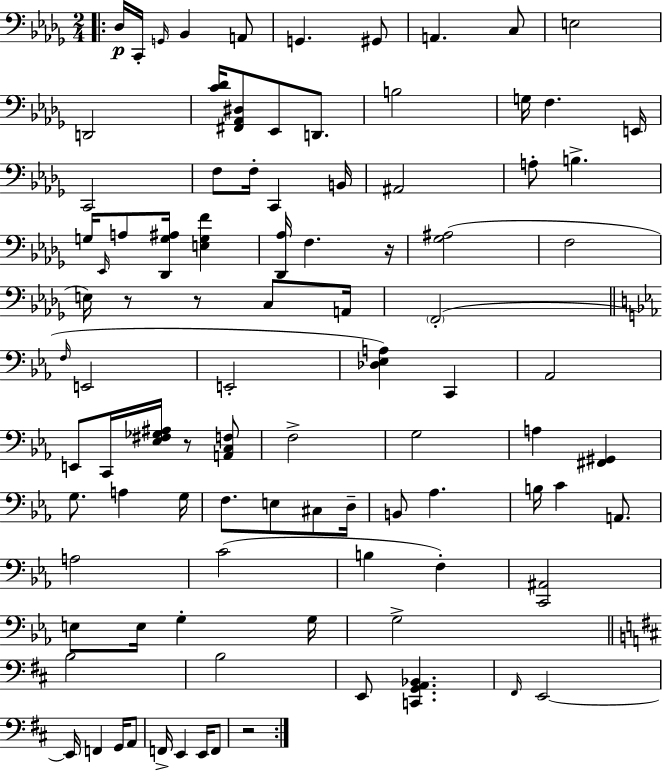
{
  \clef bass
  \numericTimeSignature
  \time 2/4
  \key bes \minor
  \repeat volta 2 { \bar ".|:" des16\p c,16-. \grace { g,16 } bes,4 a,8 | g,4. gis,8 | a,4. c8 | e2 | \break d,2 | <c' des'>16 <fis, aes, dis>8 ees,8 d,8. | b2 | g16 f4. e,16 | \break c,2 | f8 f16-. c,4 b,16 | ais,2 | a8-. b4.-> | \break g16 \grace { ees,16 } a8 <des, g ais>16 <e g f'>4 | <des, aes>16 f4. r16 | <ges ais>2( | f2 | \break e16) r8 r8 c8 a,16 | \parenthesize f,2-.( | \bar "||" \break \key ees \major \grace { f16 } e,2 | e,2-. | <des ees a>4) c,4 | aes,2 | \break e,8 c,16 <ees fis ges ais>16 r8 <a, c f>8 | f2-> | g2 | a4 <fis, gis,>4 | \break g8. a4 g16 | f8. e8 cis8 d16-- | b,8 aes4. | b16 c'4 a,8. | \break a2 | c'2( | b4 f4-.) | <c, ais,>2 | \break e8 e16 g4-. g16 | g2-> | \bar "||" \break \key d \major b2 | b2 | e,8 <c, g, a, bes,>4. | \grace { fis,16 } e,2~ | \break e,16 f,4 g,16 a,8 | f,16-> e,4 e,16 f,8 | r2 | }
}